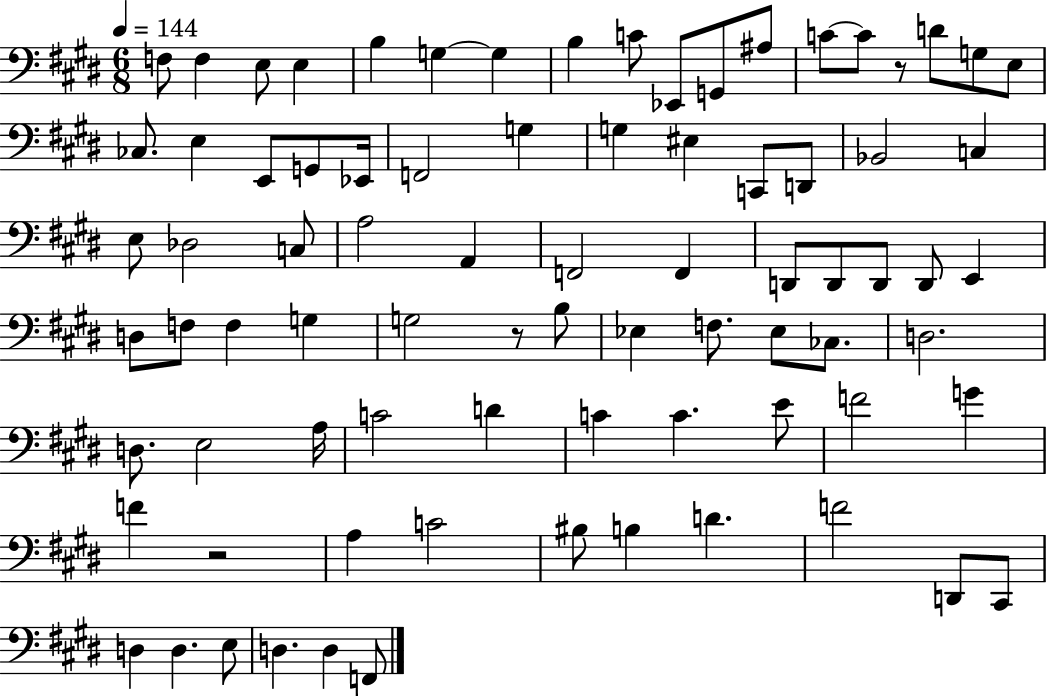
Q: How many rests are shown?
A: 3